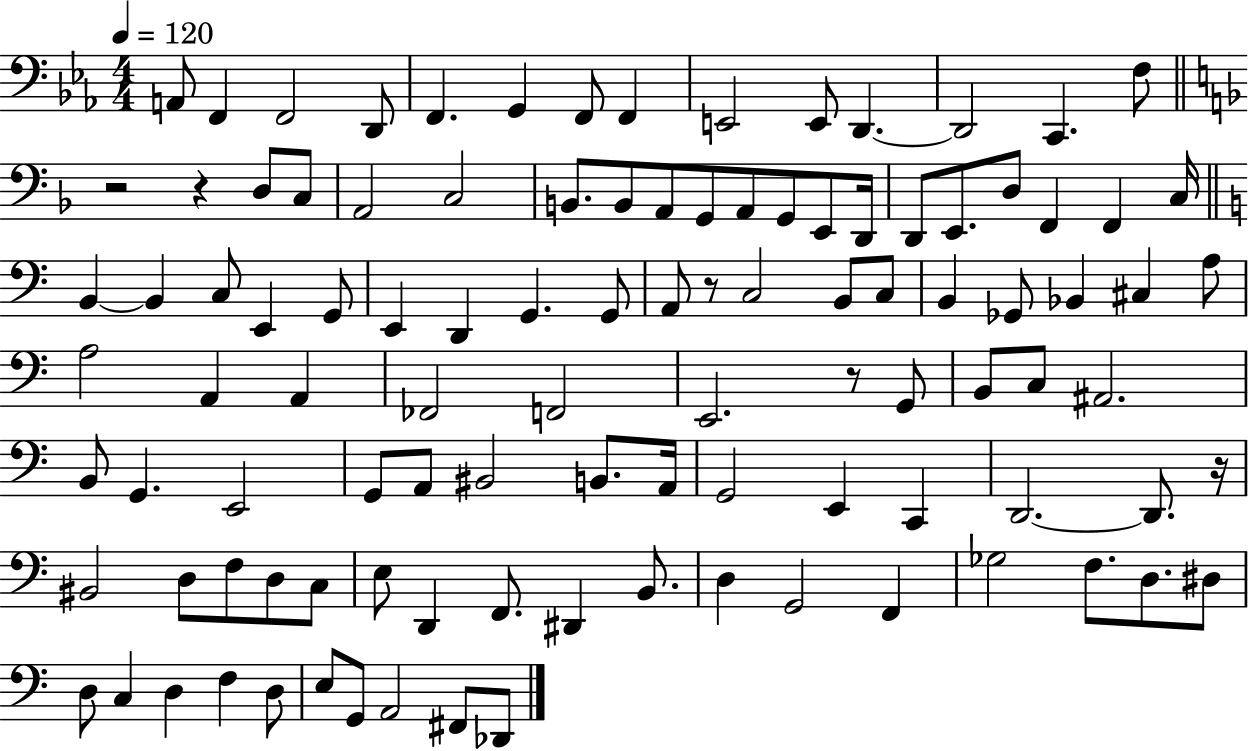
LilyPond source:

{
  \clef bass
  \numericTimeSignature
  \time 4/4
  \key ees \major
  \tempo 4 = 120
  a,8 f,4 f,2 d,8 | f,4. g,4 f,8 f,4 | e,2 e,8 d,4.~ | d,2 c,4. f8 | \break \bar "||" \break \key d \minor r2 r4 d8 c8 | a,2 c2 | b,8. b,8 a,8 g,8 a,8 g,8 e,8 d,16 | d,8 e,8. d8 f,4 f,4 c16 | \break \bar "||" \break \key c \major b,4~ b,4 c8 e,4 g,8 | e,4 d,4 g,4. g,8 | a,8 r8 c2 b,8 c8 | b,4 ges,8 bes,4 cis4 a8 | \break a2 a,4 a,4 | fes,2 f,2 | e,2. r8 g,8 | b,8 c8 ais,2. | \break b,8 g,4. e,2 | g,8 a,8 bis,2 b,8. a,16 | g,2 e,4 c,4 | d,2.~ d,8. r16 | \break bis,2 d8 f8 d8 c8 | e8 d,4 f,8. dis,4 b,8. | d4 g,2 f,4 | ges2 f8. d8. dis8 | \break d8 c4 d4 f4 d8 | e8 g,8 a,2 fis,8 des,8 | \bar "|."
}